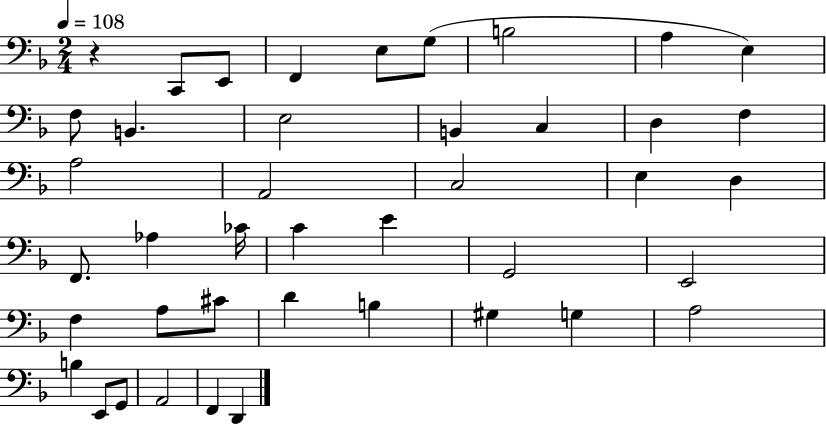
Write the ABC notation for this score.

X:1
T:
M:2/4
L:1/8
Q:1/4=108
K:F clef=bass
z2 C,, E,, | F,,2 E, (G, | =B,4 | A,2 E,2) |
F, =B,,3 | E,4 | =B,,2 C,2 | D,2 F,2 |
A,4 | A,,4 | C,4 | E,2 D,2 |
F,,3/2 _A,2 _C/2 | C2 E2 | G,,4 | E,,4 |
F,2 A, ^C | D2 =B,2 | ^G,2 =G,2 | A,4 |
=B,2 E,, G,, | A,,4 | F,,2 D,,2 |]